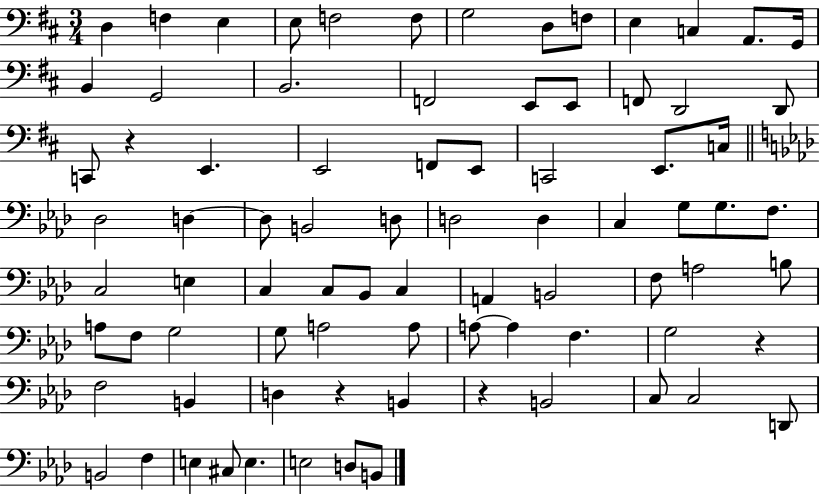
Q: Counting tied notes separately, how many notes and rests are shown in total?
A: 82